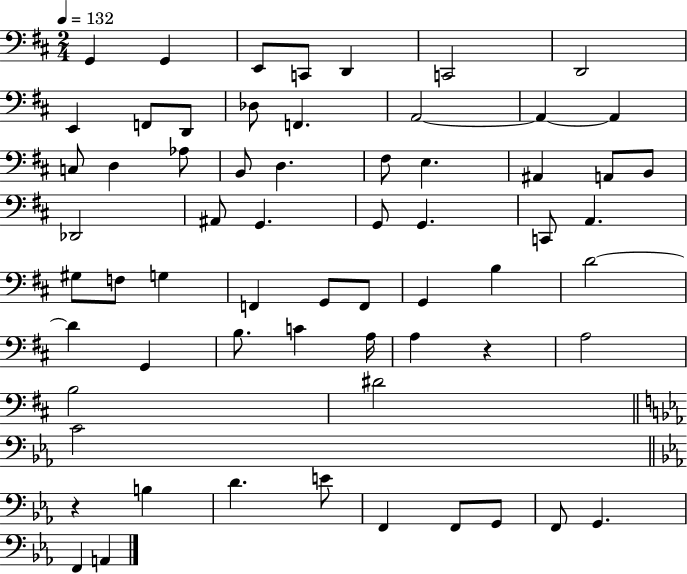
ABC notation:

X:1
T:
M:2/4
L:1/8
Q:1/4=132
K:D clef=bass
G,,2 G,,2 | E,, =C,, D,,2 | =C,,4 | D,,4 |
E,,2 =F,, D,, | _D, =F,,3 | A,,4- | A,,2- A,,2 |
=C, D,2 _A, | B,, D,3 | F, E,3 | ^A,,2 =A,, B,, |
_D,,4 | ^A,, G,,3 | G,, G,,3 | =C,, A,,3 |
^G, =F, =G,2 | =F,,2 G,, =F,, | G,,2 B,2 | D4- |
D2 G,,2 | B,3/2 =C2 A,/2 | A,2 z2 | A,4 |
B,4 | ^D4 ||
K:Cm clef=bass
C4 ||
K:Cm clef=bass
z2 =B,2 | D3 =E | F,,2 F,, G,, | F,, G,,3 |
F,,2 =A,,2 |]